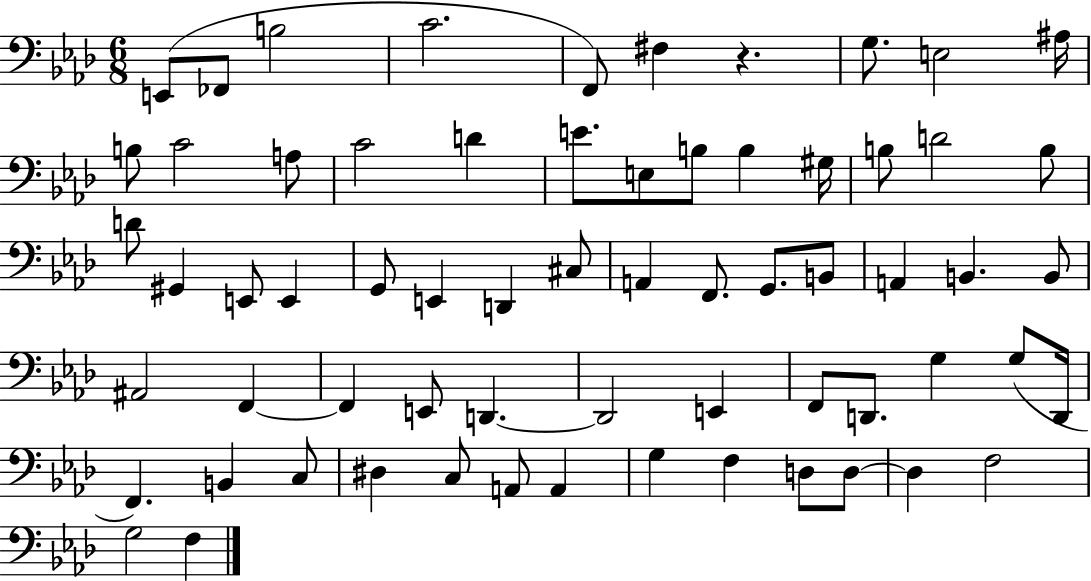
E2/e Fb2/e B3/h C4/h. F2/e F#3/q R/q. G3/e. E3/h A#3/s B3/e C4/h A3/e C4/h D4/q E4/e. E3/e B3/e B3/q G#3/s B3/e D4/h B3/e D4/e G#2/q E2/e E2/q G2/e E2/q D2/q C#3/e A2/q F2/e. G2/e. B2/e A2/q B2/q. B2/e A#2/h F2/q F2/q E2/e D2/q. D2/h E2/q F2/e D2/e. G3/q G3/e D2/s F2/q. B2/q C3/e D#3/q C3/e A2/e A2/q G3/q F3/q D3/e D3/e D3/q F3/h G3/h F3/q